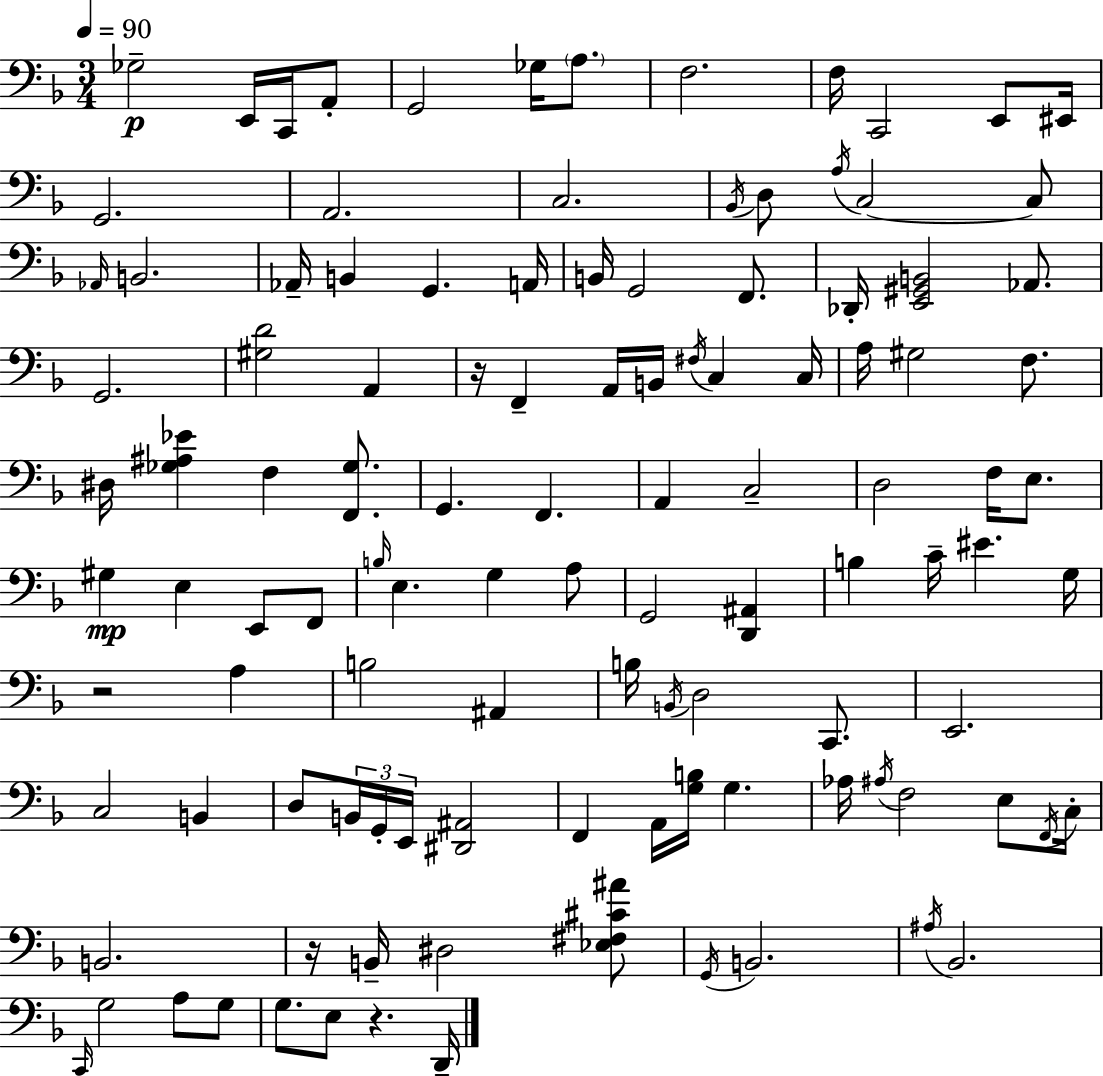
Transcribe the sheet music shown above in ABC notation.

X:1
T:
M:3/4
L:1/8
Q:1/4=90
K:Dm clef=bass
!p!!tenuto!_G,4 E,,/2 C,,/2 .A,, | G,,4 _G,/2 A,3/2 | F,6 | F,/2 C,,4 E,, ^E,,/2 |
G,,6 | A,,6 | C,6 | {/B,,/2} D, {/A,/2} C,4- C, |
{_A,,/2} =B,,6 | !tenuto!_A,,/2 =B,,2 G,,3 =A,,/2 | =B,,/2 G,,4 F,,3/2 | ._D,,/2 [E,,^G,,=B,,]4 _A,,3/2 |
G,,6 | [^G,D]4 A,,2 | z/2 !tenuto!F,,2 A,,/2 =B,,/2 {/^F,/2} C,2 C,/2 | A,/2 ^G,4 F,3/2 |
^D,/2 [_G,^A,_E]2 F,2 [F,,_G,]3/2 | G,,3 F,,3 | A,,2 !tenuto!C,4 | D,4 F,/2 E,3/2 |
!mp!^G,2 E,2 E,, F,, | {=B,/2} E,3 G,2 A, | G,,4 [D,,^A,,]2 | =B,2 !tenuto!C/2 ^E3 G,/2 |
z4 A,2 | =B,4 ^A,,2 | =B,/2 {/=B,,/2} D,4 C,,3/2 | E,,6 |
C,4 =B,,2 | D, (3=B,,/2 .G,,/2 E,,/2 [^D,,^A,,]4 | F,,2 A,,/2 [G,=B,]/2 G,3 | _A,/2 {/^A,/2} F,4 E, {/F,,/2} .C,/2 |
=B,,6 | z/2 !tenuto!=B,,/2 ^D,4 [_E,^F,^C^A] | {/G,,/2} =B,,6 | {/^A,/2} B,,6 |
{C,,/2} G,4 A, G, | G,3/2 E, z3 !tenuto!D,,/2 |]